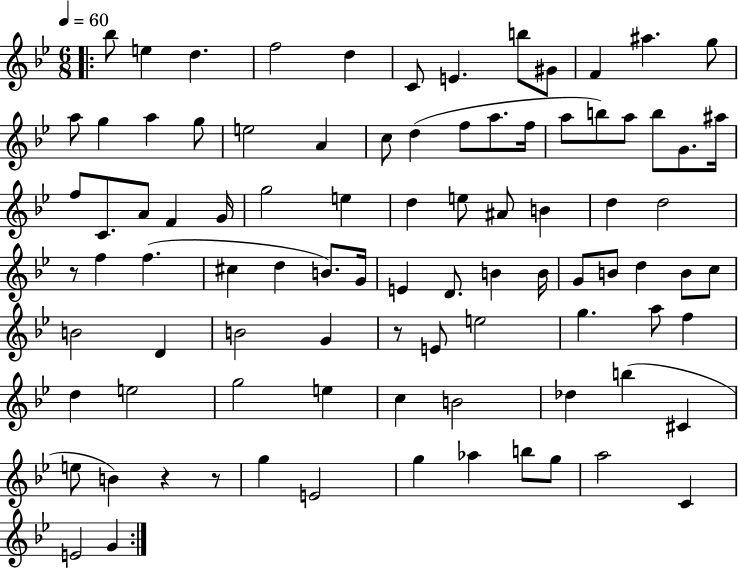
Bb5/e E5/q D5/q. F5/h D5/q C4/e E4/q. B5/e G#4/e F4/q A#5/q. G5/e A5/e G5/q A5/q G5/e E5/h A4/q C5/e D5/q F5/e A5/e. F5/s A5/e B5/e A5/e B5/e G4/e. A#5/s F5/e C4/e. A4/e F4/q G4/s G5/h E5/q D5/q E5/e A#4/e B4/q D5/q D5/h R/e F5/q F5/q. C#5/q D5/q B4/e. G4/s E4/q D4/e. B4/q B4/s G4/e B4/e D5/q B4/e C5/e B4/h D4/q B4/h G4/q R/e E4/e E5/h G5/q. A5/e F5/q D5/q E5/h G5/h E5/q C5/q B4/h Db5/q B5/q C#4/q E5/e B4/q R/q R/e G5/q E4/h G5/q Ab5/q B5/e G5/e A5/h C4/q E4/h G4/q